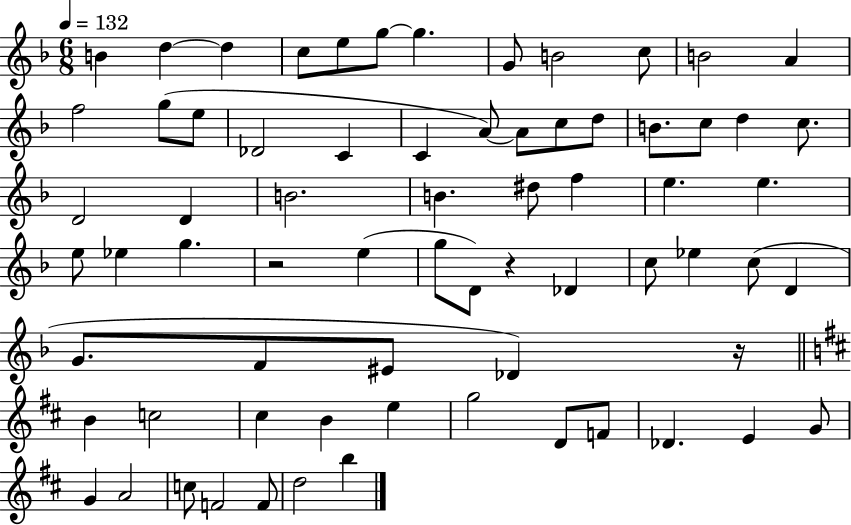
{
  \clef treble
  \numericTimeSignature
  \time 6/8
  \key f \major
  \tempo 4 = 132
  b'4 d''4~ d''4 | c''8 e''8 g''8~ g''4. | g'8 b'2 c''8 | b'2 a'4 | \break f''2 g''8( e''8 | des'2 c'4 | c'4 a'8~) a'8 c''8 d''8 | b'8. c''8 d''4 c''8. | \break d'2 d'4 | b'2. | b'4. dis''8 f''4 | e''4. e''4. | \break e''8 ees''4 g''4. | r2 e''4( | g''8 d'8) r4 des'4 | c''8 ees''4 c''8( d'4 | \break g'8. f'8 eis'8 des'4) r16 | \bar "||" \break \key d \major b'4 c''2 | cis''4 b'4 e''4 | g''2 d'8 f'8 | des'4. e'4 g'8 | \break g'4 a'2 | c''8 f'2 f'8 | d''2 b''4 | \bar "|."
}